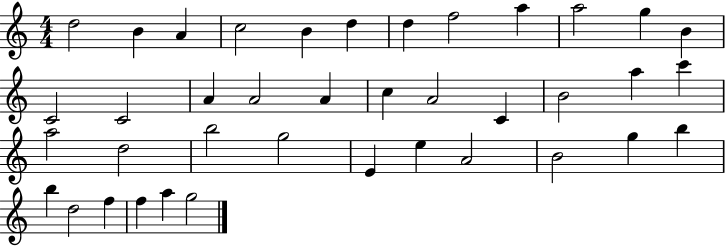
D5/h B4/q A4/q C5/h B4/q D5/q D5/q F5/h A5/q A5/h G5/q B4/q C4/h C4/h A4/q A4/h A4/q C5/q A4/h C4/q B4/h A5/q C6/q A5/h D5/h B5/h G5/h E4/q E5/q A4/h B4/h G5/q B5/q B5/q D5/h F5/q F5/q A5/q G5/h